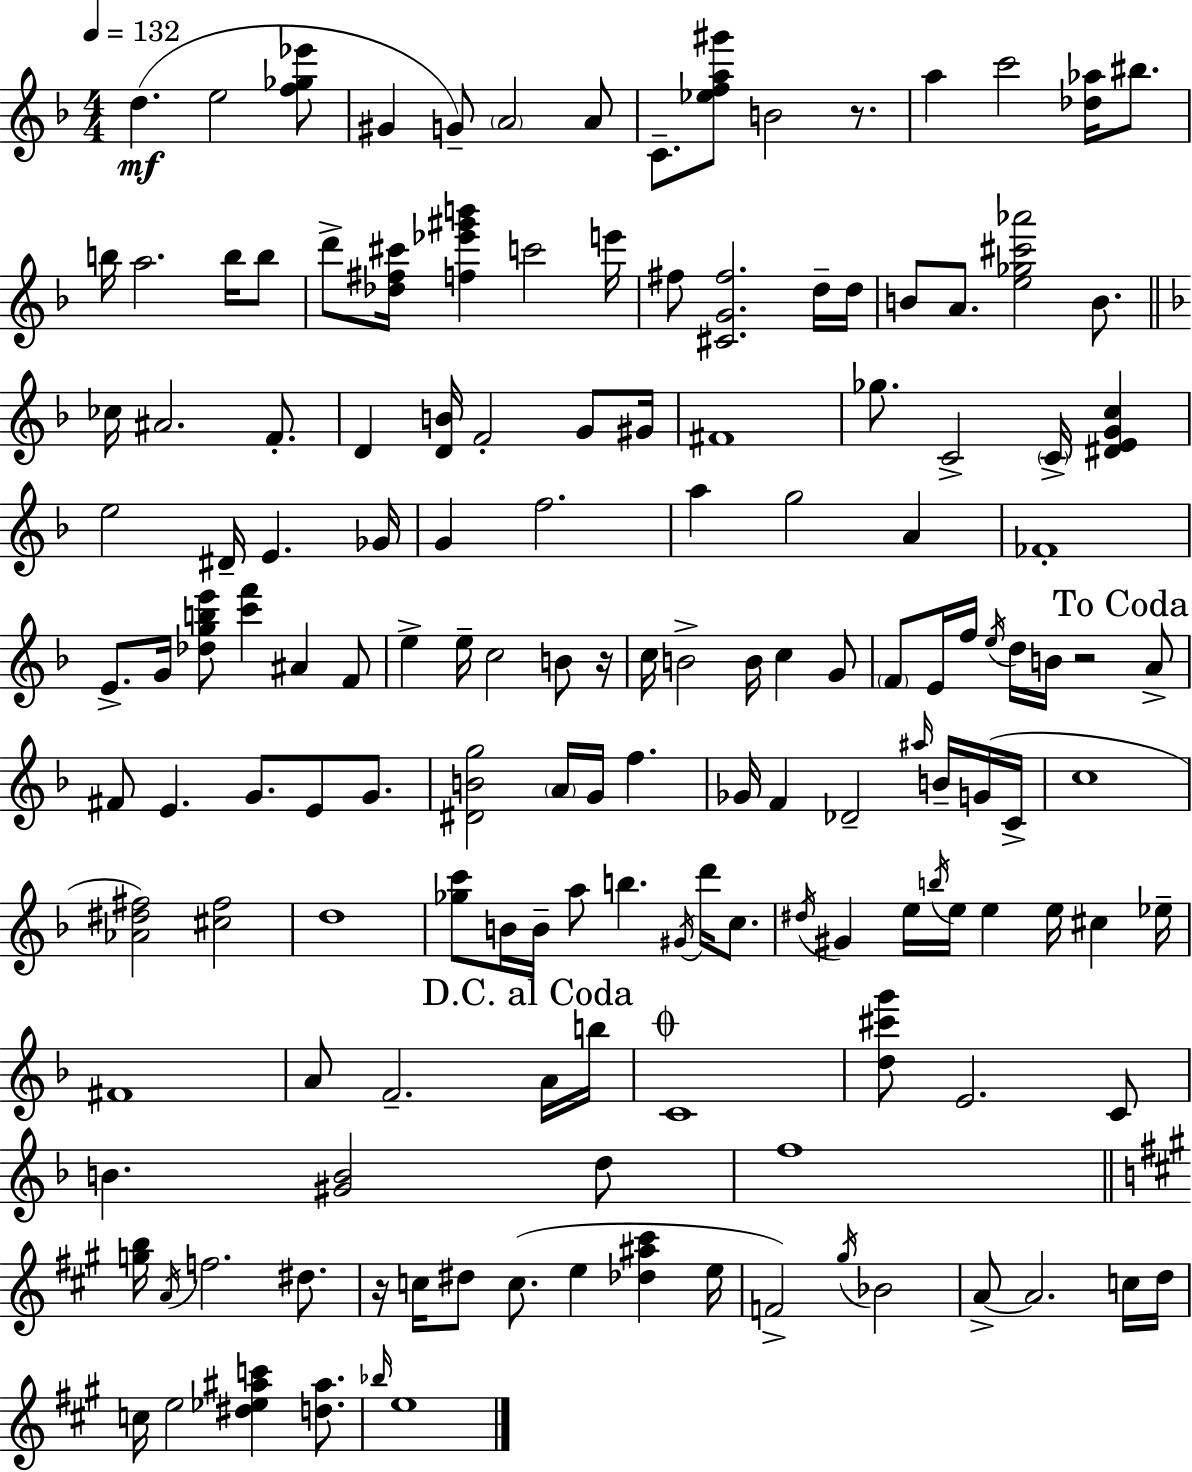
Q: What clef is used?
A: treble